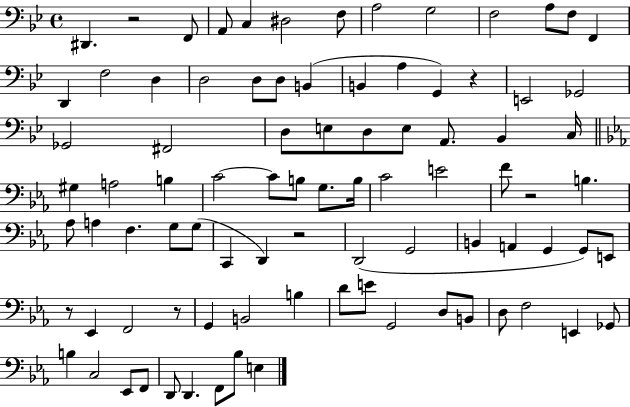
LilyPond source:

{
  \clef bass
  \time 4/4
  \defaultTimeSignature
  \key bes \major
  dis,4. r2 f,8 | a,8 c4 dis2 f8 | a2 g2 | f2 a8 f8 f,4 | \break d,4 f2 d4 | d2 d8 d8 b,4( | b,4 a4 g,4) r4 | e,2 ges,2 | \break ges,2 fis,2 | d8 e8 d8 e8 a,8. bes,4 c16 | \bar "||" \break \key ees \major gis4 a2 b4 | c'2~ c'8 b8 g8. b16 | c'2 e'2 | f'8 r2 b4. | \break aes8 a4 f4. g8 g8( | c,4 d,4) r2 | d,2( g,2 | b,4 a,4 g,4 g,8) e,8 | \break r8 ees,4 f,2 r8 | g,4 b,2 b4 | d'8 e'8 g,2 d8 b,8 | d8 f2 e,4 ges,8 | \break b4 c2 ees,8 f,8 | d,8 d,4. f,8 bes8 e4 | \bar "|."
}